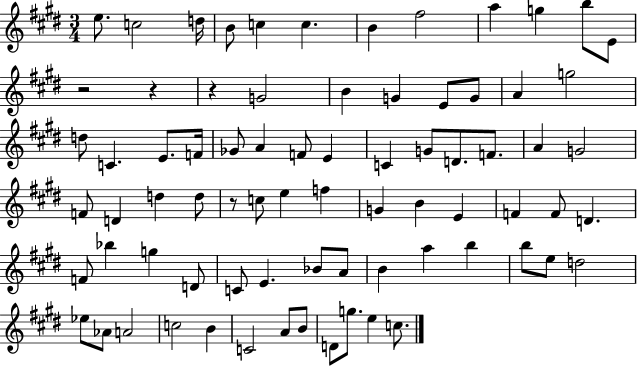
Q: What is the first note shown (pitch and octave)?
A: E5